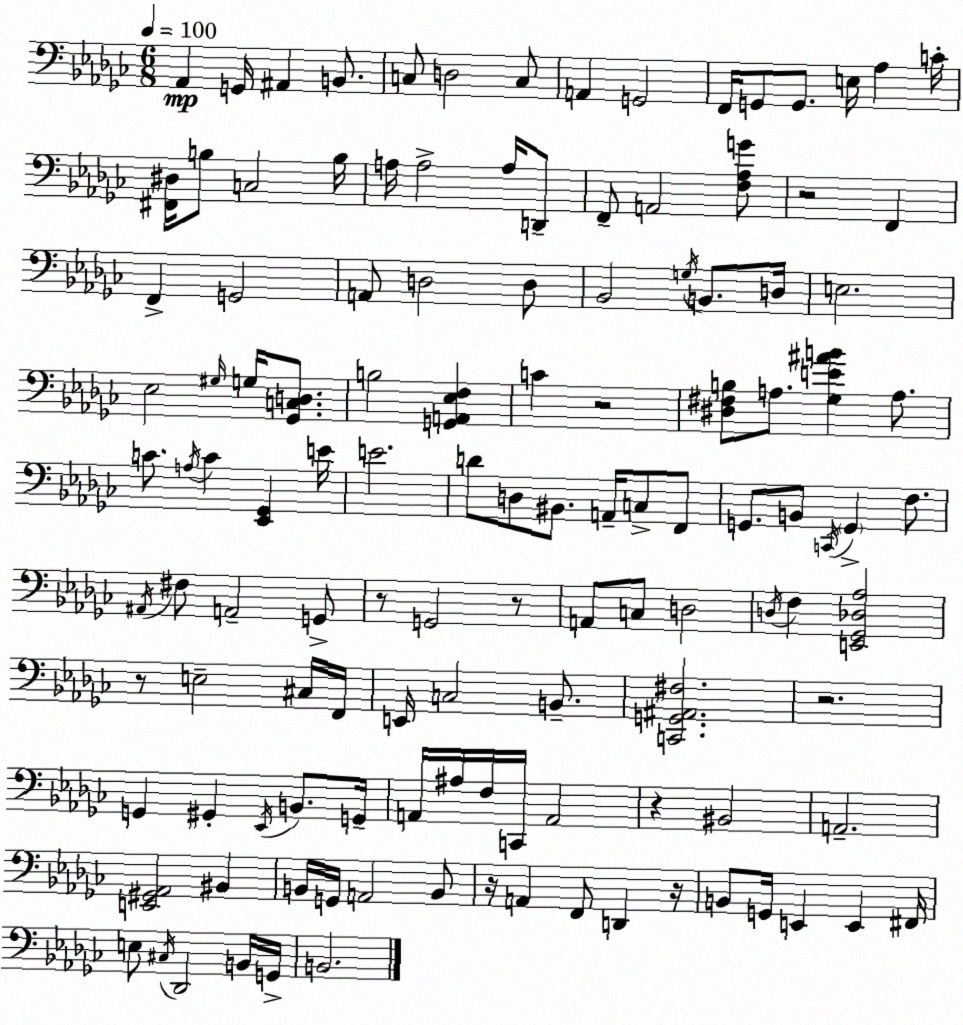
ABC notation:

X:1
T:
M:6/8
L:1/8
Q:1/4=100
K:Ebm clef=bass
!mp!A,,2 =G,,/2 ^A,,2 =B,,3/2 | =C, =D,4 =C, | =A,,2 =G,,4 | F,,/2 =G,, =G,,3/2 =E,/2 A,2 .=C/2 |
[^F,,^D,]/2 =B, =C,4 =B,/2 | =A,/2 !accent!=A,4 =A,/2 !tenuto!=D,, | !tenuto!F,, =A,,4 [F,_A,=G] | z4 F,,2 |
!accent!F,,2 =G,,4 | =A,, =D,4 =D, | B,,4 {/=G,/2} =B,,3/2 =D,/2 | =E,6 |
E,4 {^G,/2} =G,/2 [_G,,=C,=D,]3/2 | =B,4 [=G,,=A,,E,F,]2 | =C2 z4 | [^D,^F,=B,] =A,3/2 [G,=E^A=B]2 =A,3/2 |
=C3/2 {/=A,/2} =C2 [E,,G,,]2 =E/2 | =E6 | =D =D, ^B,,3/2 !tenuto!=A,,/2 !accent!=C, F,, | =G,,3/2 =B,, {/=C,,/2} !accent!=G,,2 F,3/2 |
{/^A,,/2} ^F, !tenuto!=A,,4 !accent!=G,, | z =G,,4 z | =A,, =C, =D,4 | {/=D,/2} F,2 [=E,,G,,_D,A,]4 |
z !tenuto!=E,4 ^C,/2 F,,/2 | =E,,/2 =C,4 !tenuto!=B,,3/2 | [=C,,=G,,^A,,^F,]6 | z6 |
=G,,2 .^G,,2 {/E,,/2} =B,,3/2 !tenuto!=G,,/2 | =A,,/2 ^A,/2 F,/2 =C,,/2 =A,,4 | z2 ^B,,4 | !tenuto!=A,,6 |
[=E,,^G,,A,,]4 ^B,,2 | =B,,/2 =G,,/2 =A,,4 =B,, | z/2 =A,,2 F,, =D,,2 z/2 | =B,, =G,,/2 =E,,2 =E,,2 ^F,,/2 |
=E, {/^C,/2} D,,4 =B,,/2 !accent!=G,,/2 | =B,,6 |]